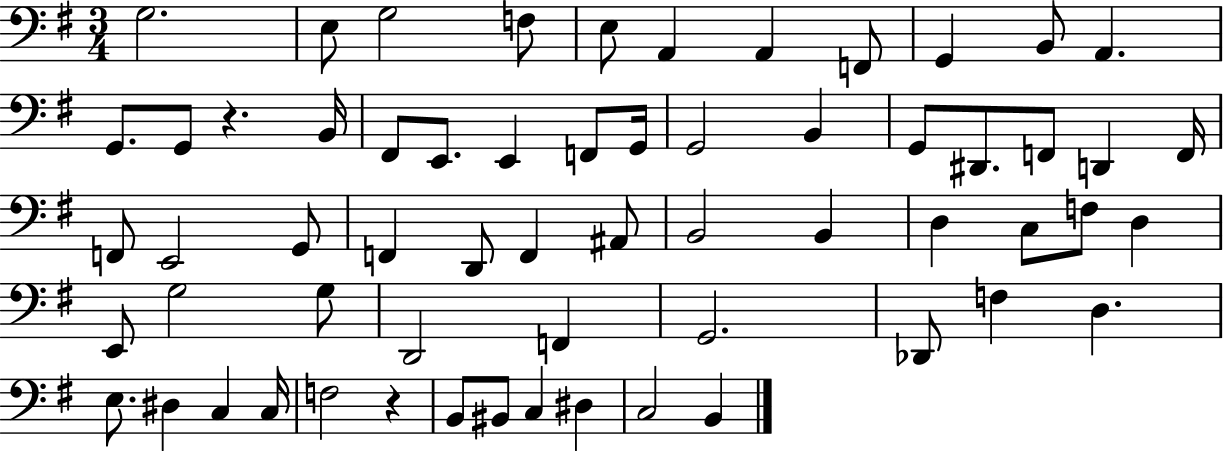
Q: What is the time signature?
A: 3/4